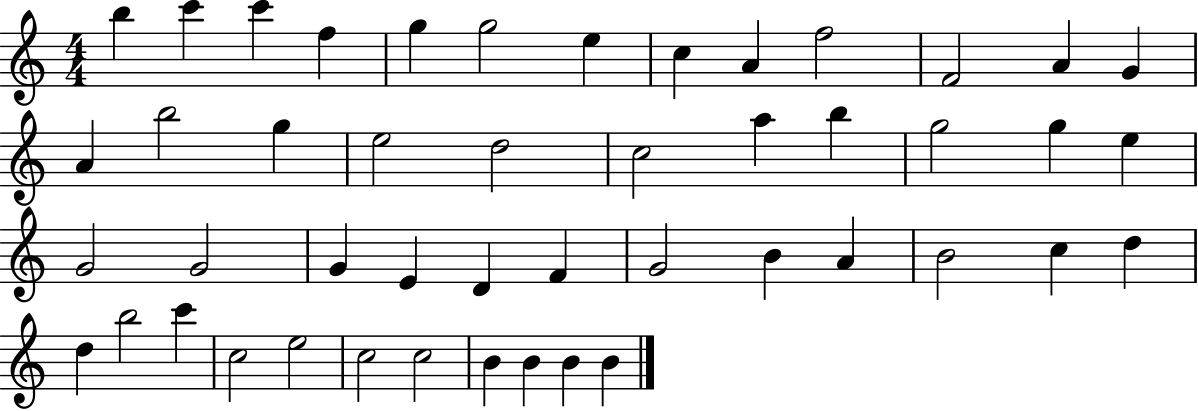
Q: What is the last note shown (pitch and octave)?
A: B4